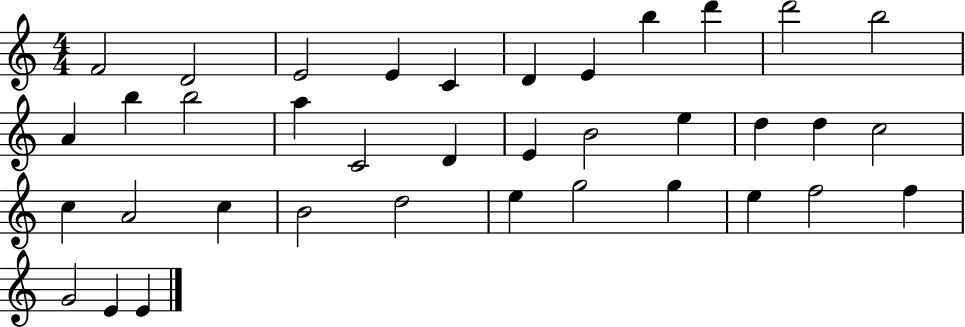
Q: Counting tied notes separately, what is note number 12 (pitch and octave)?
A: A4